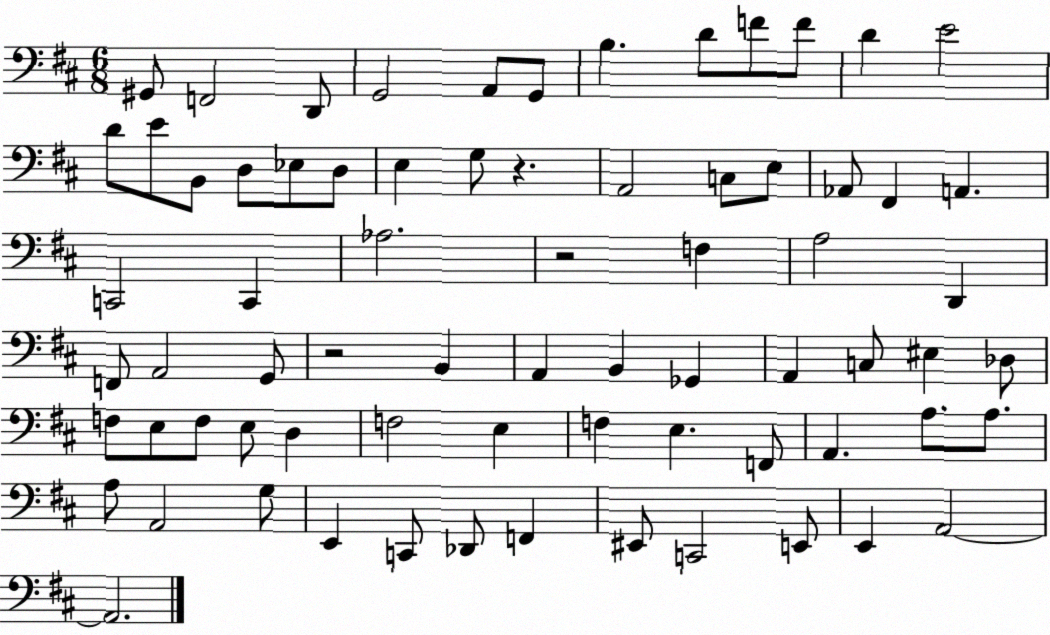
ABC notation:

X:1
T:
M:6/8
L:1/8
K:D clef=bass
^G,, =F,,4 D,, | G,,4 A,, G,, | B,3 D =F =F | D2 E4 |
D E B,, D, _E, D, | E,2 G, z3 | A,,4 =C, E, | _A,, F,,2 =A,,3 |
=C,,4 =C,,2 | _A,6 | z4 =F,2 | A,4 D,,2 |
=F,, A,,4 G,, | z4 B,,2 | A,,2 B,,2 _G,,2 | A,,2 =C, ^E,2 _D, |
=F, E, =F, E, D,2 | =F,4 E,2 | =F,2 E,3 =F,, | A,,3 A,3/2 A,3/2 |
A, A,,4 G, | E,,2 =C,, _D,, =F,,2 | ^E,, =C,,4 =E,, | E,,2 A,,4- |
A,,6 |]